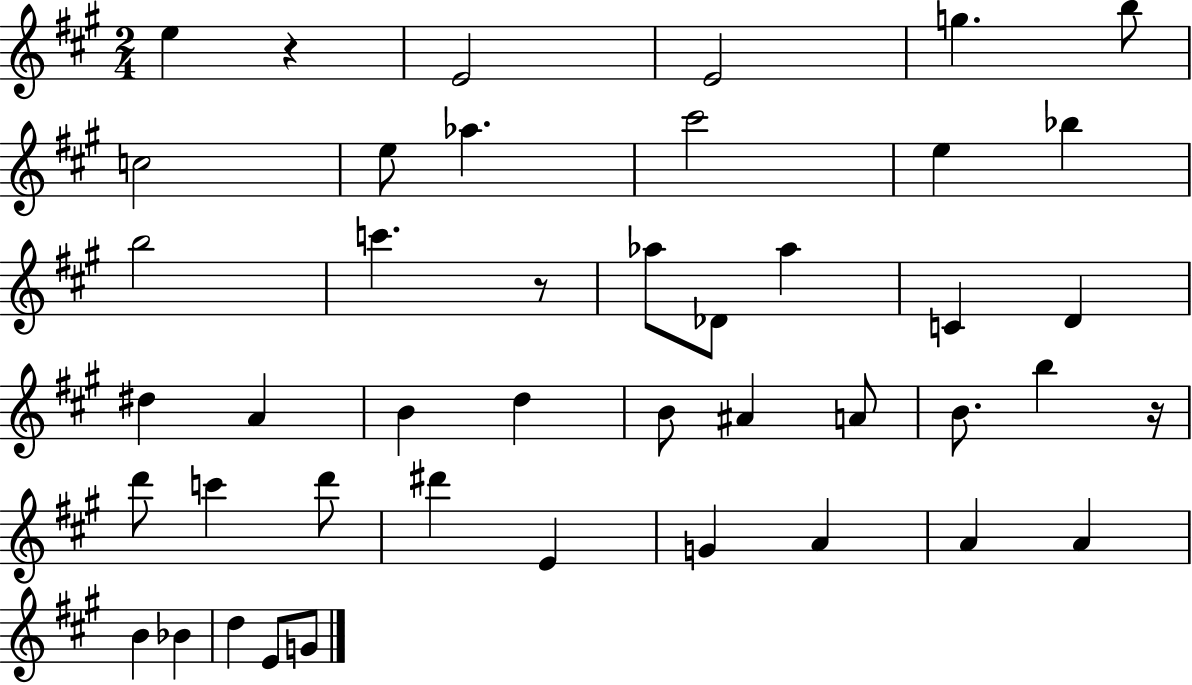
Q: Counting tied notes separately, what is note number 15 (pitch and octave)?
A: Db4